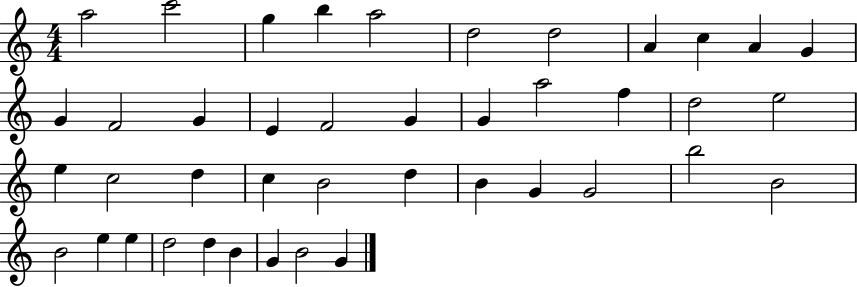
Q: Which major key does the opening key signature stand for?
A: C major